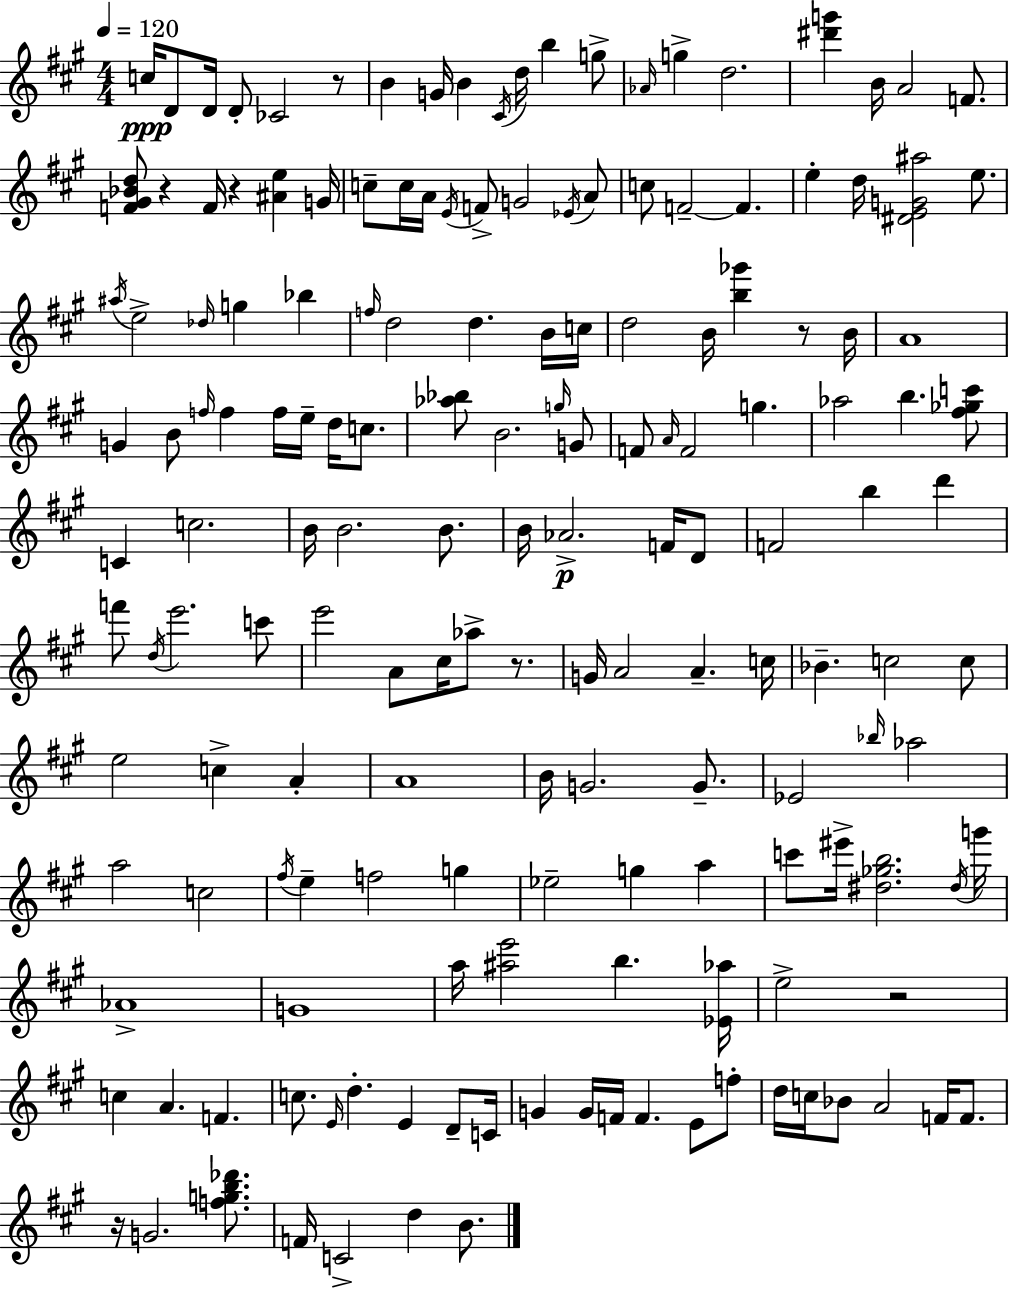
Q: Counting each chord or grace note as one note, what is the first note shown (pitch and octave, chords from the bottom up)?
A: C5